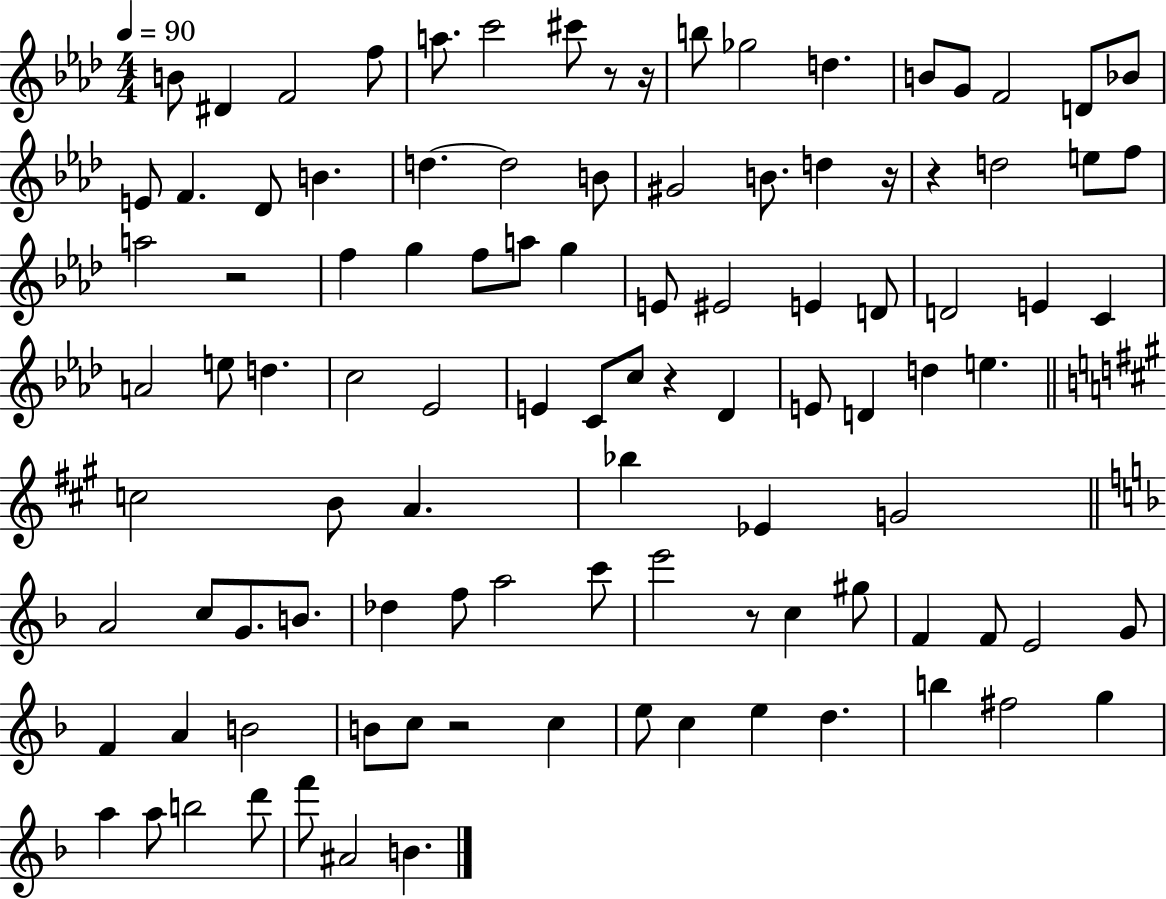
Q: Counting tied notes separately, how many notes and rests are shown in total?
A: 103